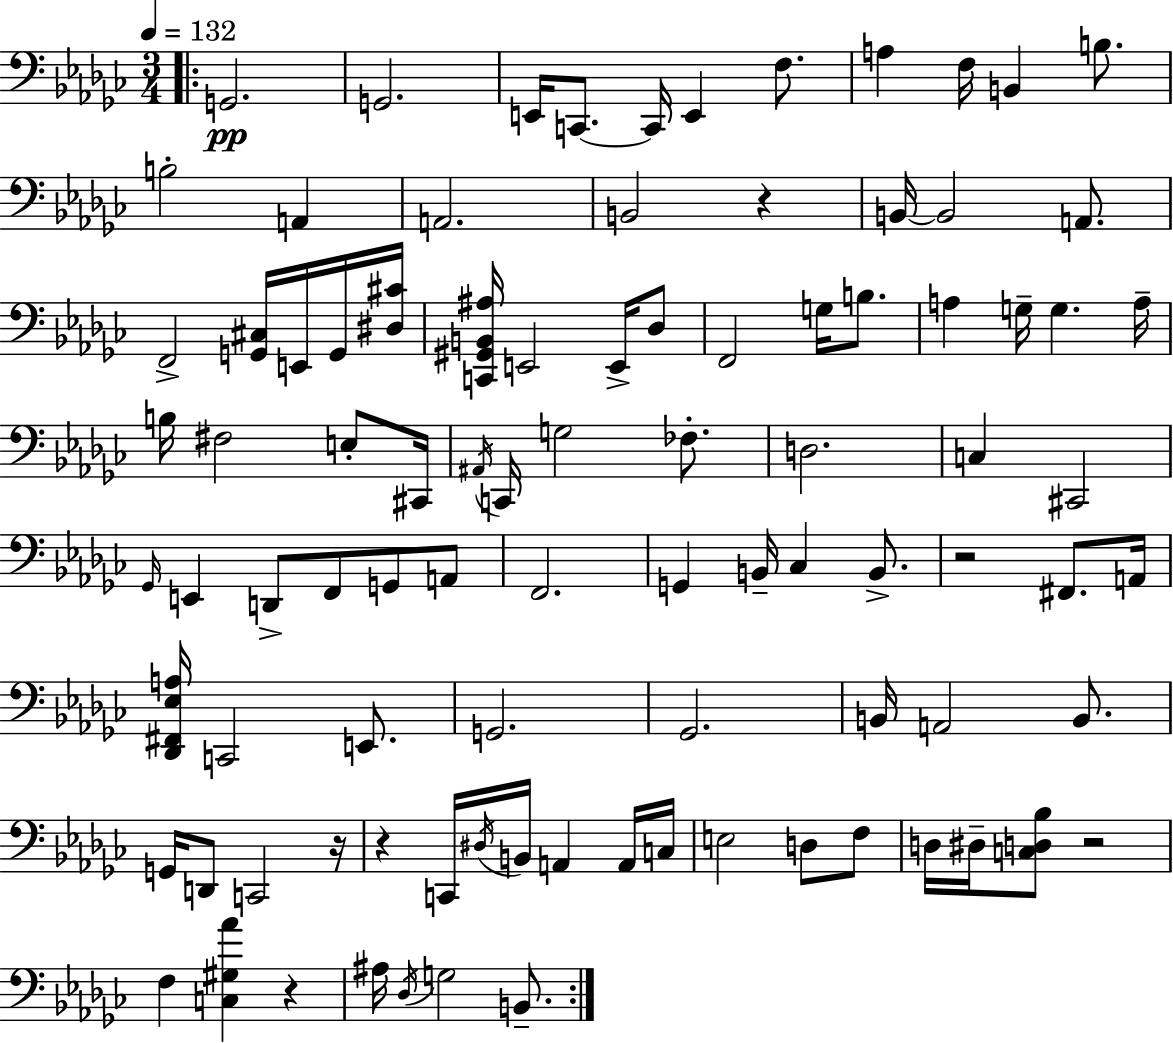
{
  \clef bass
  \numericTimeSignature
  \time 3/4
  \key ees \minor
  \tempo 4 = 132
  \repeat volta 2 { \bar ".|:" g,2.\pp | g,2. | e,16 c,8.~ c,16 e,4 f8. | a4 f16 b,4 b8. | \break b2-. a,4 | a,2. | b,2 r4 | b,16~ b,2 a,8. | \break f,2-> <g, cis>16 e,16 g,16 <dis cis'>16 | <c, gis, b, ais>16 e,2 e,16-> des8 | f,2 g16 b8. | a4 g16-- g4. a16-- | \break b16 fis2 e8-. cis,16 | \acciaccatura { ais,16 } c,16 g2 fes8.-. | d2. | c4 cis,2 | \break \grace { ges,16 } e,4 d,8-> f,8 g,8 a,8 | f,2. | g,4 b,16-- ces4 b,8.-> | r2 fis,8. a,16 | \break <des, fis, ees a>16 c,2 e,8. | g,2. | ges,2. | b,16 a,2 b,8. | \break g,16 d,8 c,2 r16 | r4 c,16 \acciaccatura { dis16 } b,16 a,4 a,16 c16 | e2 d8 f8 | d16 dis16-- <c d bes>8 r2 | \break f4 <c gis aes'>4 r4 | ais16 \acciaccatura { des16 } g2 b,8.-- | }
}